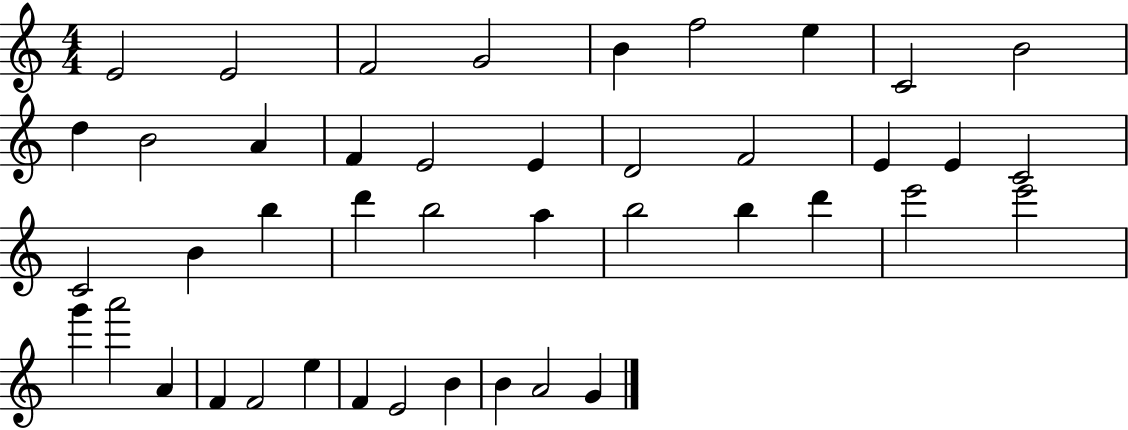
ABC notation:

X:1
T:
M:4/4
L:1/8
K:C
E4 E4 | F4 G4 | B2 f4 e2 | C4 B4 |
d2 B4 A2 | F2 E4 E2 | D4 F4 | E2 E2 C4 |
C4 B2 b2 | d'2 b4 a2 | b4 b2 d'2 | e'4 e'4 |
g'2 a'4 A2 | F2 F4 e2 | F2 E4 B2 | B2 A4 G2 |]